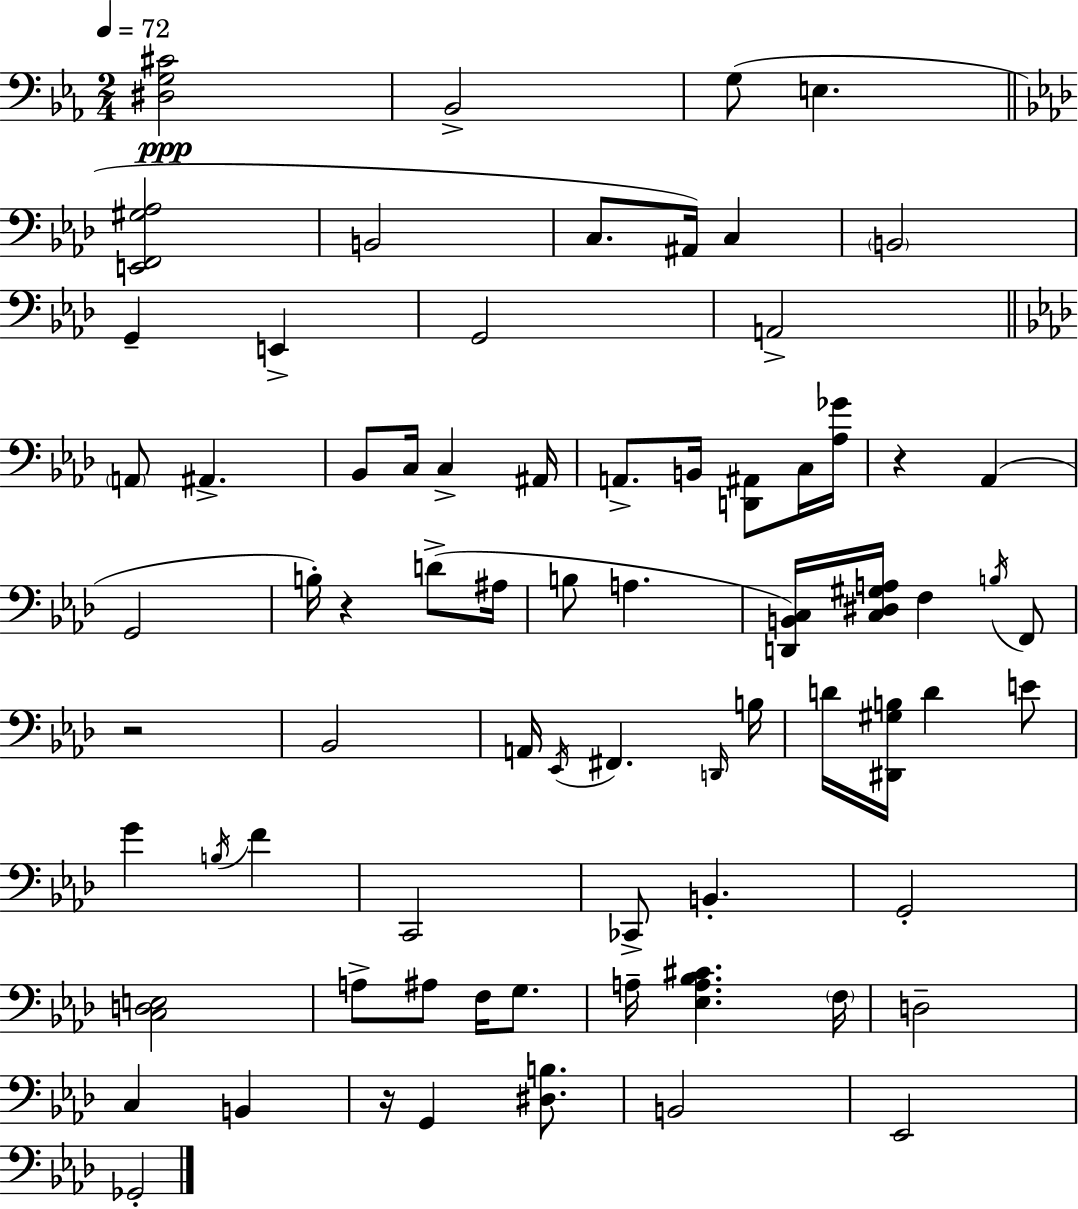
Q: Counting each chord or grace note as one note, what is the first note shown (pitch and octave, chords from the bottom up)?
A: [D#3,G3,C#4]